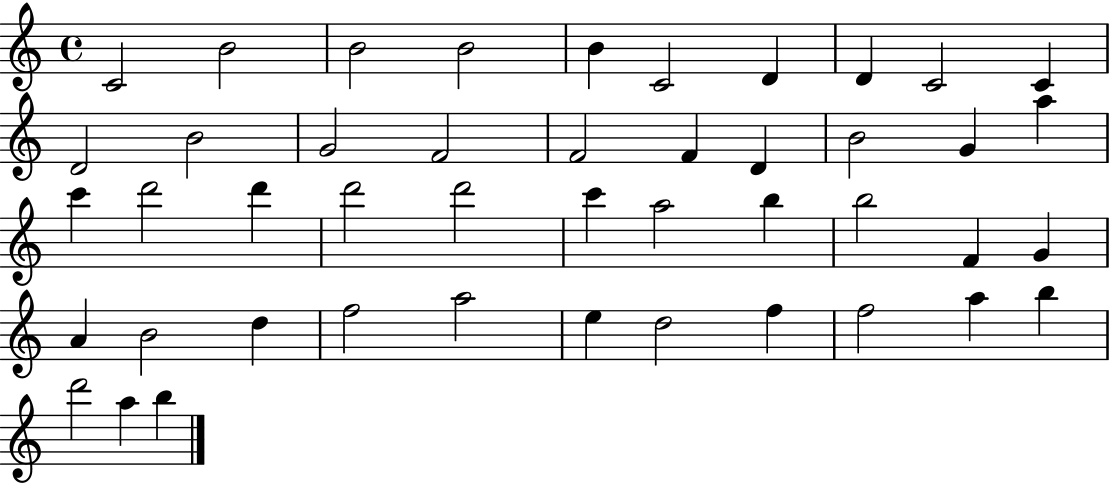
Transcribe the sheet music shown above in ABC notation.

X:1
T:
M:C
L:1/8
K:C
C4 B4 | B4 B4 | B2 C4 D2 | D2 C4 C2 |
D4 B4 | G4 F4 | F4 F2 D2 | B4 G2 a2 |
c'2 d'4 d'2 | d'4 d'4 | c'2 a4 b2 | b4 F2 G2 |
A2 B4 d2 | f4 a4 | e2 d4 f2 | f4 a2 b2 |
d'4 a2 b2 |]